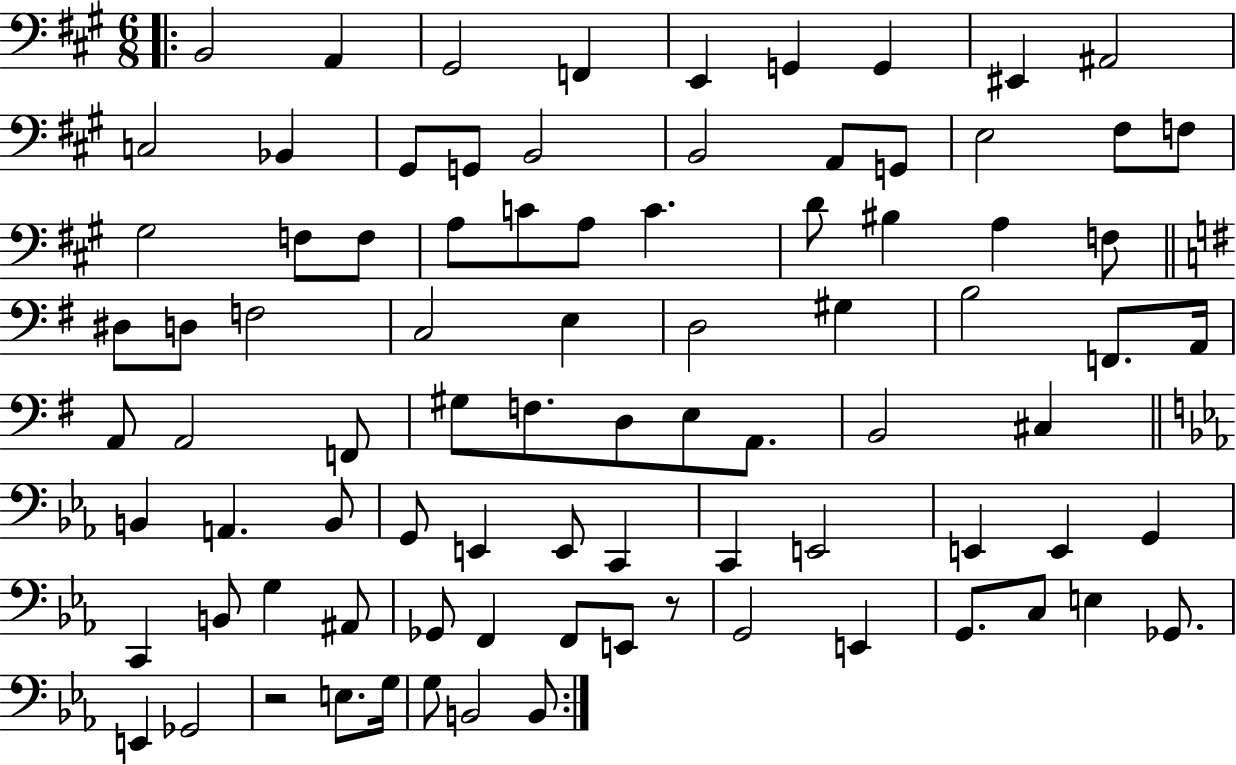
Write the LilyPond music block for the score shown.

{
  \clef bass
  \numericTimeSignature
  \time 6/8
  \key a \major
  \repeat volta 2 { \bar ".|:" b,2 a,4 | gis,2 f,4 | e,4 g,4 g,4 | eis,4 ais,2 | \break c2 bes,4 | gis,8 g,8 b,2 | b,2 a,8 g,8 | e2 fis8 f8 | \break gis2 f8 f8 | a8 c'8 a8 c'4. | d'8 bis4 a4 f8 | \bar "||" \break \key g \major dis8 d8 f2 | c2 e4 | d2 gis4 | b2 f,8. a,16 | \break a,8 a,2 f,8 | gis8 f8. d8 e8 a,8. | b,2 cis4 | \bar "||" \break \key ees \major b,4 a,4. b,8 | g,8 e,4 e,8 c,4 | c,4 e,2 | e,4 e,4 g,4 | \break c,4 b,8 g4 ais,8 | ges,8 f,4 f,8 e,8 r8 | g,2 e,4 | g,8. c8 e4 ges,8. | \break e,4 ges,2 | r2 e8. g16 | g8 b,2 b,8 | }
}